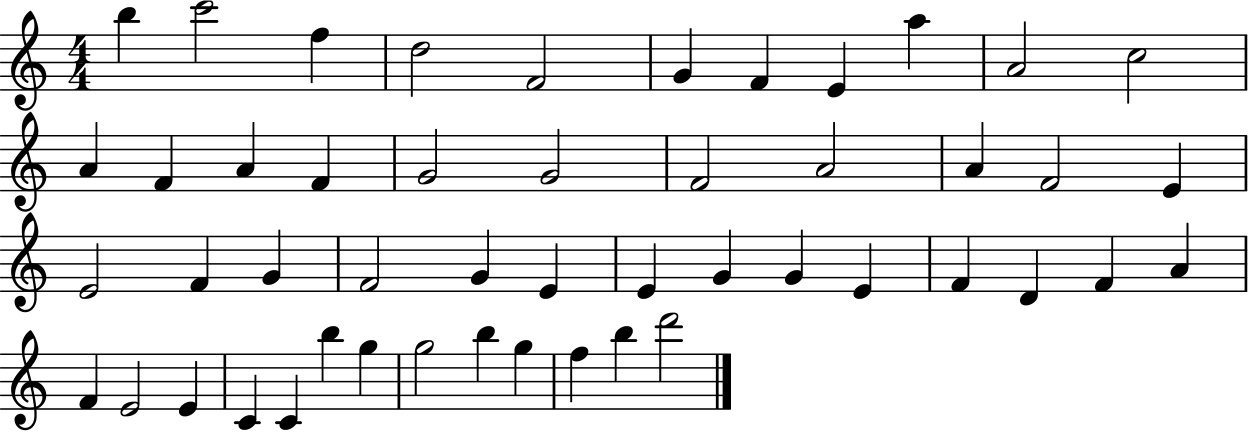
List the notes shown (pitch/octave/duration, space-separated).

B5/q C6/h F5/q D5/h F4/h G4/q F4/q E4/q A5/q A4/h C5/h A4/q F4/q A4/q F4/q G4/h G4/h F4/h A4/h A4/q F4/h E4/q E4/h F4/q G4/q F4/h G4/q E4/q E4/q G4/q G4/q E4/q F4/q D4/q F4/q A4/q F4/q E4/h E4/q C4/q C4/q B5/q G5/q G5/h B5/q G5/q F5/q B5/q D6/h